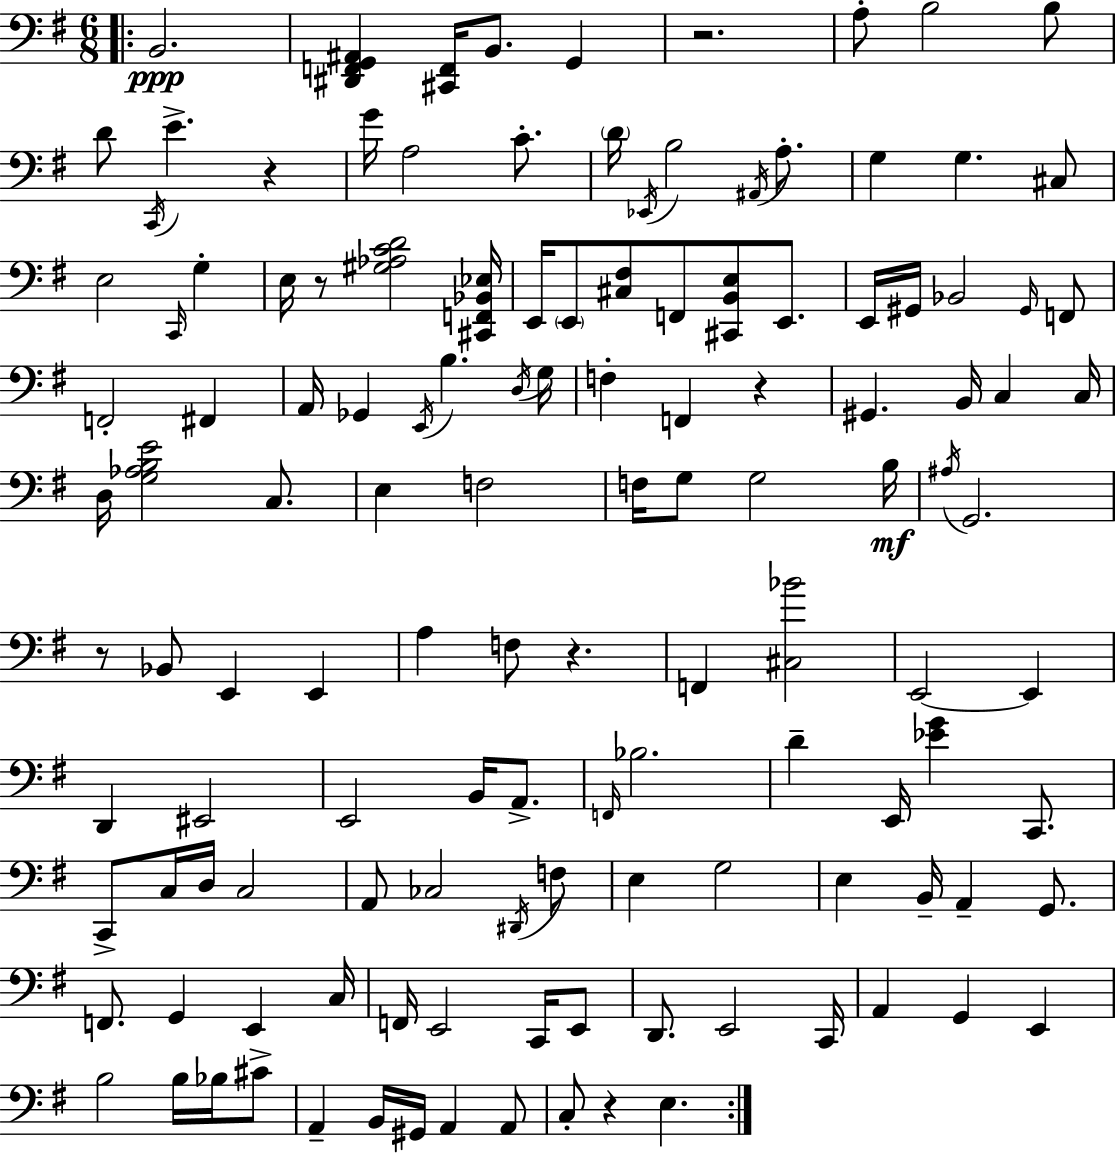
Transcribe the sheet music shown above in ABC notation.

X:1
T:
M:6/8
L:1/8
K:Em clef=bass
|: !ppp!B,,6 | [^D,,=F,,G,,^A,,]2 [^C,,=F,,]/2 B,,3/2 G,,2 | z6 | .A, B,4 B, |
D {/C,,/2} !accent!E3 z2 | G/2 A,4 .C3/2 | D/2 {/_E,,/2} B,4 {/^A,,/2} .=A,3/2 | G,2 G,3 ^C, |
E,4 {C,,/2} .G,2 | E,/2 z [^G,_A,CD]4 [^C,,=F,,_B,,_E,]/2 | E,,/2 E,, [^C,F,] =F,, [^C,,B,,E,] E,,3/2 | E,,/2 ^G,,/2 _B,,4 {^G,,/2} =F,, |
.=F,,4 ^F,,2 | A,,/2 _G,,2 {/E,,/2} B,3 {/D,/2} =G,/2 | .=F,2 =F,,2 z2 | ^G,,3 B,,/2 C,2 C,/2 |
D,/2 [G,_A,B,E]4 C,3/2 | E,2 =F,4 | =F,/2 G, G,4 !mf!B,/2 | {/^A,/2} G,,6 |
z _B,, E,,2 E,,2 | A,2 =F, z3 | =F,,2 [^C,_B]4 | E,,4- E,,2 |
D,,2 ^E,,4 | E,,4 B,,/2 !accent!A,,3/2 | {=F,,/2} _B,6 | !tenuto!D2 E,,/2 [_EG]2 C,,3/2 |
!accent!C,, C,/2 D,/2 C,4 | A,, _C,4 {/^D,,/2} =F, | E,2 G,4 | E,2 !tenuto!B,,/2 !tenuto!A,,2 G,,3/2 |
=F,,3/2 G,,2 E,,2 C,/2 | =F,,/2 E,,4 C,,/2 E,, | D,,3/2 E,,4 C,,/2 | A,,2 G,,2 E,,2 |
B,4 B,/2 _B,/2 !accent!^C | !tenuto!A,,2 B,,/2 ^G,,/2 A,,2 A,, | .C, z2 E,3 :|